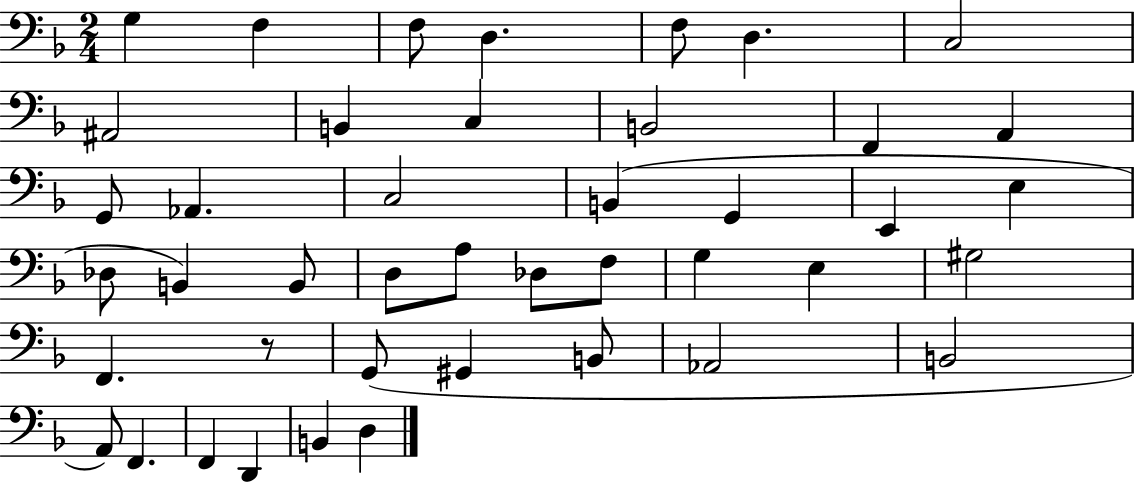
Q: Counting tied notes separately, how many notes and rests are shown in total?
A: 43